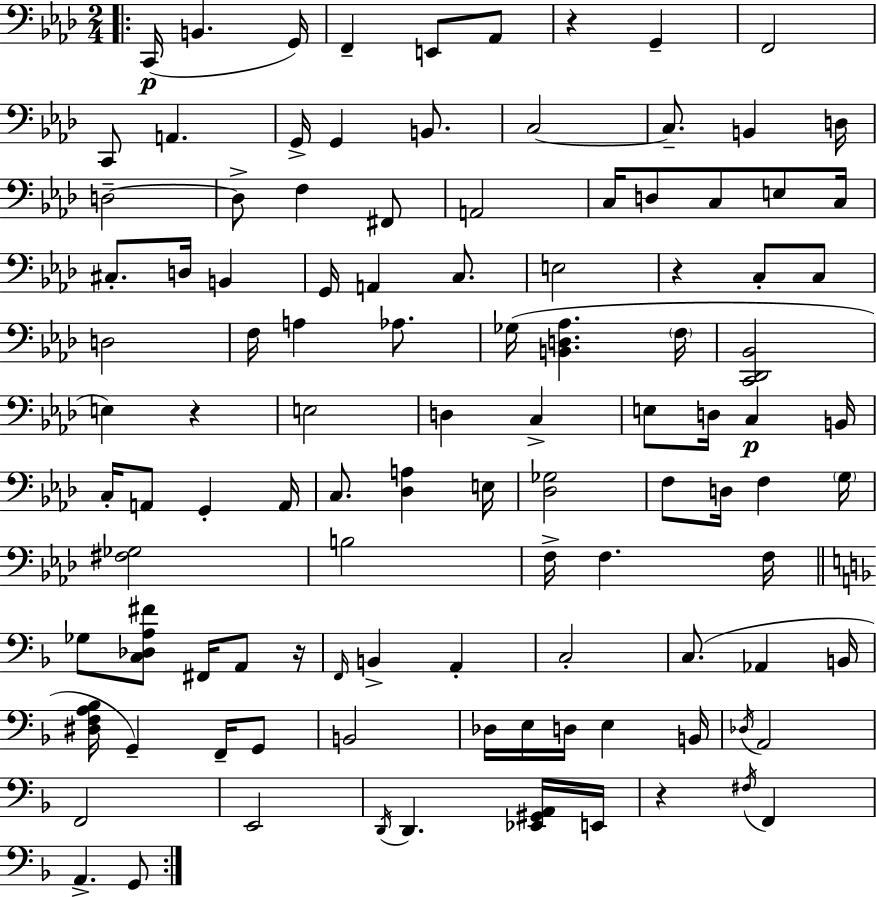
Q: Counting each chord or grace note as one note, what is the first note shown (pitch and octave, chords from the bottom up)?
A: C2